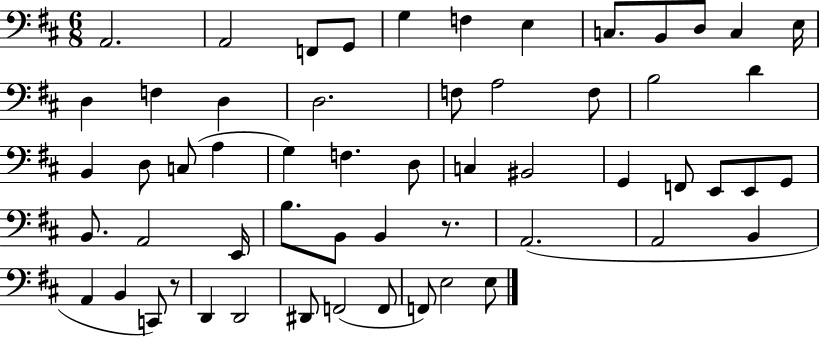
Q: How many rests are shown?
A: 2